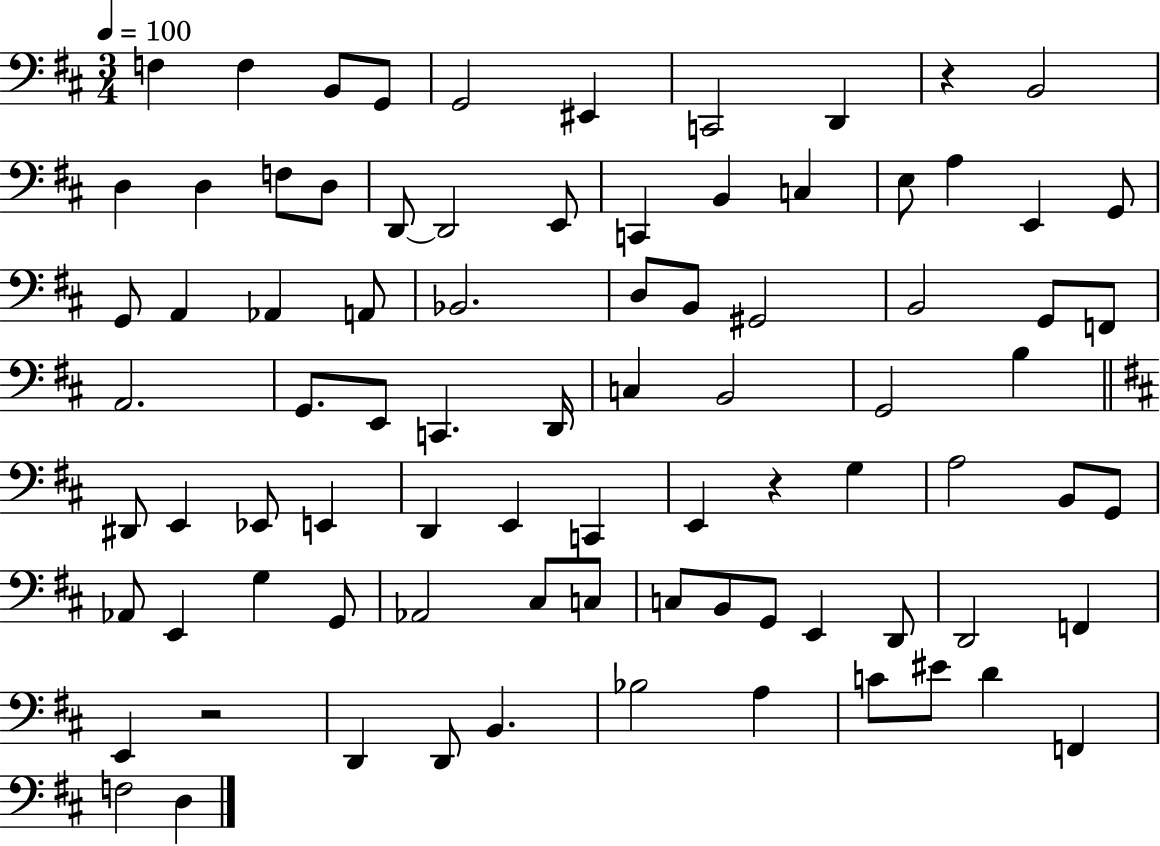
{
  \clef bass
  \numericTimeSignature
  \time 3/4
  \key d \major
  \tempo 4 = 100
  f4 f4 b,8 g,8 | g,2 eis,4 | c,2 d,4 | r4 b,2 | \break d4 d4 f8 d8 | d,8~ d,2 e,8 | c,4 b,4 c4 | e8 a4 e,4 g,8 | \break g,8 a,4 aes,4 a,8 | bes,2. | d8 b,8 gis,2 | b,2 g,8 f,8 | \break a,2. | g,8. e,8 c,4. d,16 | c4 b,2 | g,2 b4 | \break \bar "||" \break \key d \major dis,8 e,4 ees,8 e,4 | d,4 e,4 c,4 | e,4 r4 g4 | a2 b,8 g,8 | \break aes,8 e,4 g4 g,8 | aes,2 cis8 c8 | c8 b,8 g,8 e,4 d,8 | d,2 f,4 | \break e,4 r2 | d,4 d,8 b,4. | bes2 a4 | c'8 eis'8 d'4 f,4 | \break f2 d4 | \bar "|."
}